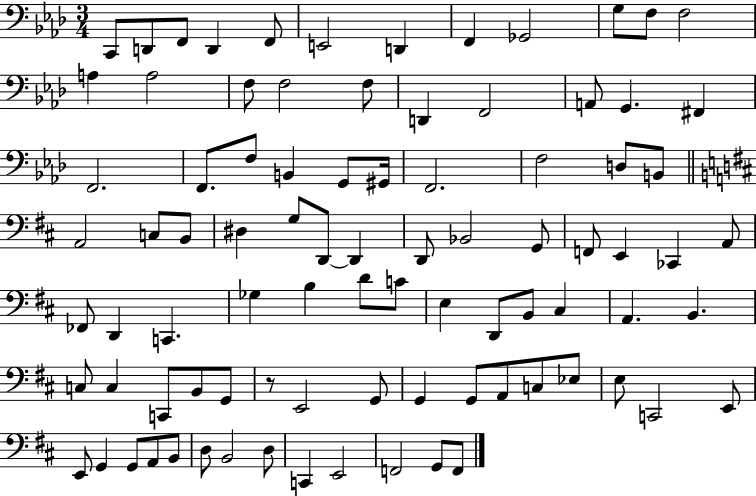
C2/e D2/e F2/e D2/q F2/e E2/h D2/q F2/q Gb2/h G3/e F3/e F3/h A3/q A3/h F3/e F3/h F3/e D2/q F2/h A2/e G2/q. F#2/q F2/h. F2/e. F3/e B2/q G2/e G#2/s F2/h. F3/h D3/e B2/e A2/h C3/e B2/e D#3/q G3/e D2/e D2/q D2/e Bb2/h G2/e F2/e E2/q Cb2/q A2/e Fb2/e D2/q C2/q. Gb3/q B3/q D4/e C4/e E3/q D2/e B2/e C#3/q A2/q. B2/q. C3/e C3/q C2/e B2/e G2/e R/e E2/h G2/e G2/q G2/e A2/e C3/e Eb3/e E3/e C2/h E2/e E2/e G2/q G2/e A2/e B2/e D3/e B2/h D3/e C2/q E2/h F2/h G2/e F2/e